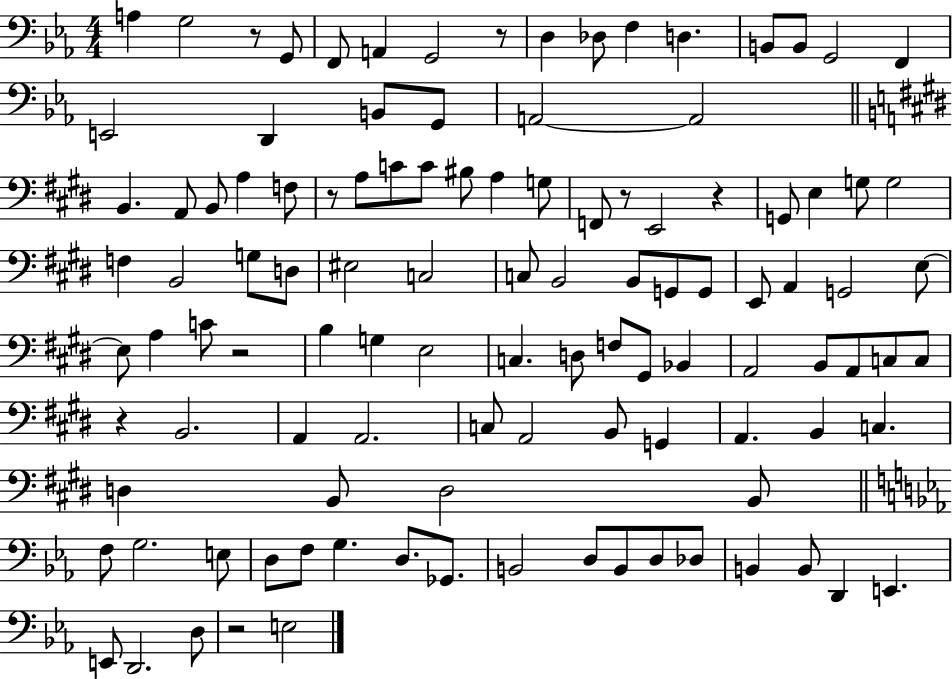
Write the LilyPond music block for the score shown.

{
  \clef bass
  \numericTimeSignature
  \time 4/4
  \key ees \major
  a4 g2 r8 g,8 | f,8 a,4 g,2 r8 | d4 des8 f4 d4. | b,8 b,8 g,2 f,4 | \break e,2 d,4 b,8 g,8 | a,2~ a,2 | \bar "||" \break \key e \major b,4. a,8 b,8 a4 f8 | r8 a8 c'8 c'8 bis8 a4 g8 | f,8 r8 e,2 r4 | g,8 e4 g8 g2 | \break f4 b,2 g8 d8 | eis2 c2 | c8 b,2 b,8 g,8 g,8 | e,8 a,4 g,2 e8~ | \break e8 a4 c'8 r2 | b4 g4 e2 | c4. d8 f8 gis,8 bes,4 | a,2 b,8 a,8 c8 c8 | \break r4 b,2. | a,4 a,2. | c8 a,2 b,8 g,4 | a,4. b,4 c4. | \break d4 b,8 d2 b,8 | \bar "||" \break \key ees \major f8 g2. e8 | d8 f8 g4. d8. ges,8. | b,2 d8 b,8 d8 des8 | b,4 b,8 d,4 e,4. | \break e,8 d,2. d8 | r2 e2 | \bar "|."
}